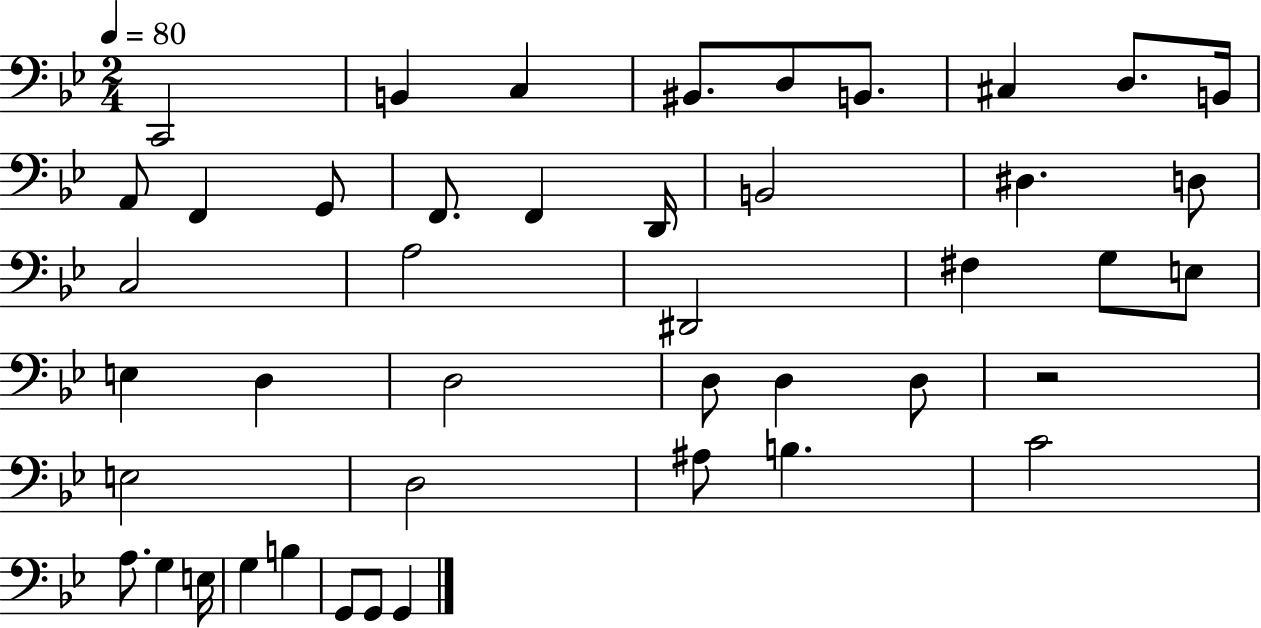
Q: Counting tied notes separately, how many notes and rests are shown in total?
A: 44